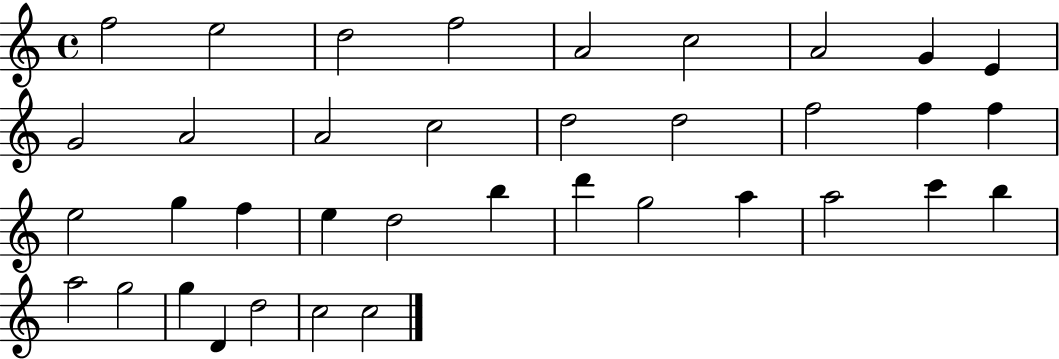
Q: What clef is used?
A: treble